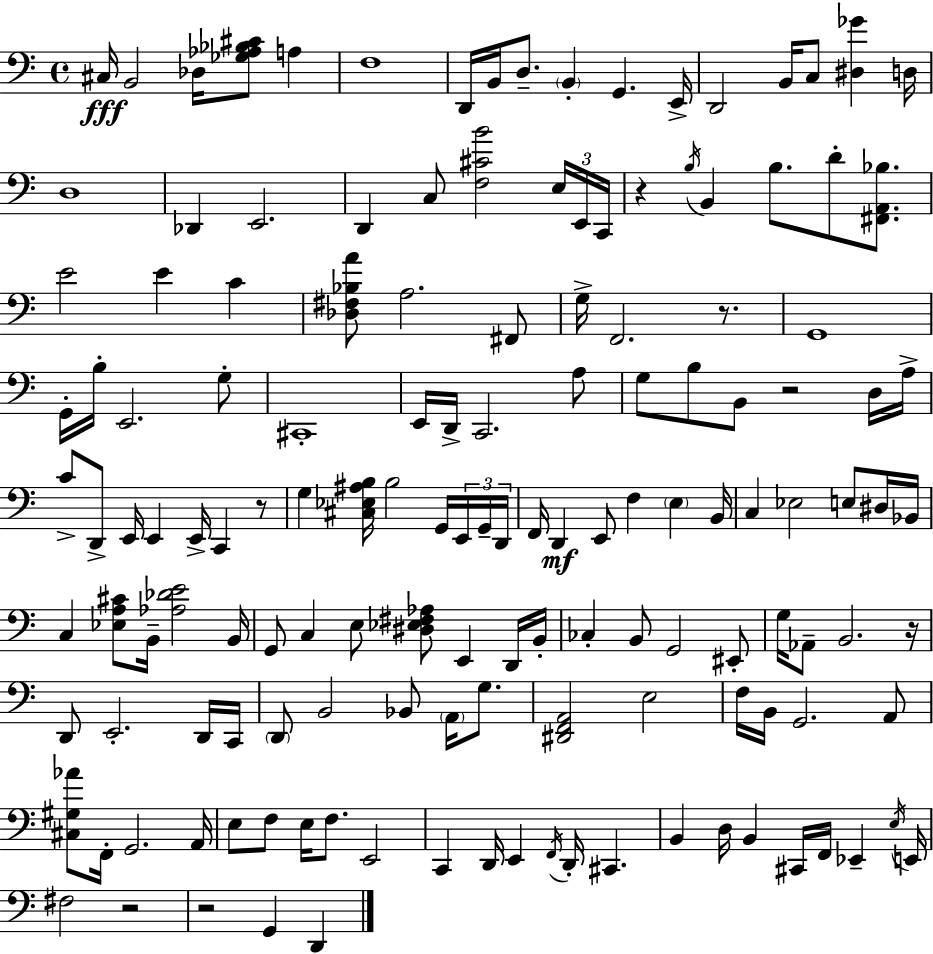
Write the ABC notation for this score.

X:1
T:
M:C
L:1/8
K:C clef=bass
!fff!^C,/2 B,,4 _D,/2 [_G,_A,_B,^C] =A,2 | F,8 | D,,/2 B,,/2 !tenuto!D,3/2 .B,,2 G,,3 !accent!E,,/2 | D,,4 B,,/2 C, [^D,_G]2 =D,/2 |
D,8 | _D,,2 E,,6 | D,,2 C, [F,^CB]4 (3E,/2 E,,/2 =C,,/2 | z2 {/B,/2} B,,2 B,3/2 .D [^F,,A,,_B,]3/2 |
E4 E2 C2 | [_D,^F,_B,A] A,6 ^F,, | !accent!G,/2 F,,6 z3/2 | G,,8 |
.G,,/2 .B,/2 E,,6 .G, | .^C,,8 | E,,/2 !accent!D,,/2 C,,6 A, | G, B, B,, z4 D,/2 !accent!A,/2 |
!accent!C !accent!D,, E,,/2 E,,2 !accent!E,,/2 C,,2 z | G,2 [^C,_E,^A,B,]/2 B,4 G,,/2 (3=E,,/2 !tenuto!G,,/2 D,,/2 | F,,/2 !mf!D,,2 E,, F,2 E,2 B,,/2 | C,2 _E,4 =E, ^D,/2 _B,,/2 |
C,2 [_E,A,^C] !tenuto!B,,/2 [_A,_D=E]4 B,,/2 | G,, C,2 E, [^D,_E,^F,_A,] =E,,2 =D,,/2 .B,,/2 | ._C,2 B,, G,,4 .^E,, | G,/2 !tenuto!_A,, B,,6 z/2 |
D,, .E,,6 D,,/2 C,,/2 | D,, B,,4 _B,, A,,/2 G,3/2 | [^D,,F,,A,,]4 E,4 | F,/2 B,,/2 G,,6 A,, |
[^C,^G,_A] .F,,/2 =G,,6 =A,,/2 | E, F, E,/2 F,3/2 E,,4 | C,,2 D,,/2 E,,2 {/F,,/2} .D,,/2 ^C,,3 | B,,2 D,/2 B,,2 ^C,,/2 F,,/2 !tenuto!_E,,2 {/=E,/2} =E,,/2 |
^F,4 z4 | z4 G,,2 D,,2 |]